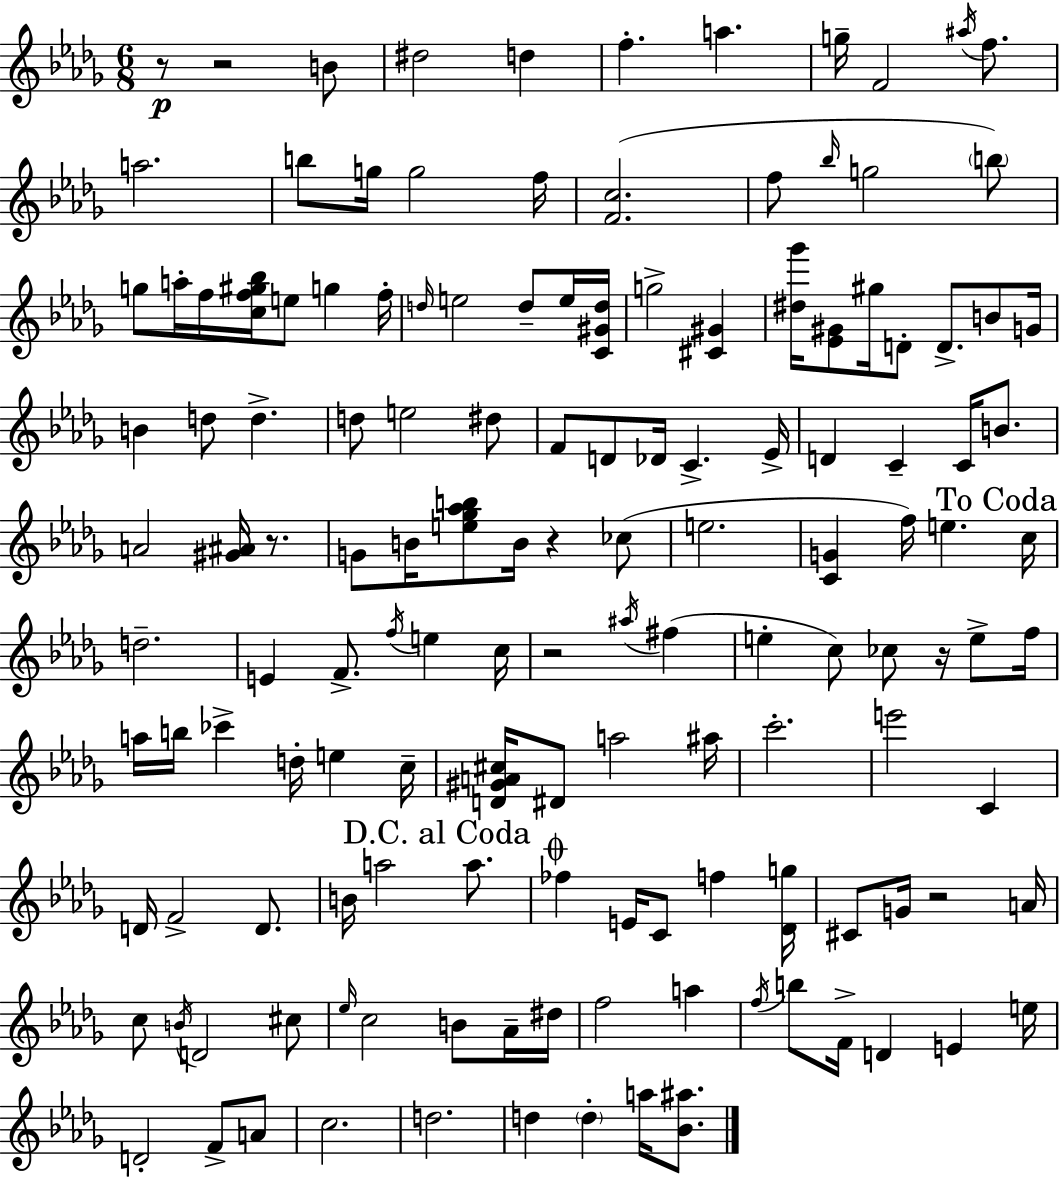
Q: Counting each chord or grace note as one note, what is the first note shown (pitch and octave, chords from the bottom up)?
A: B4